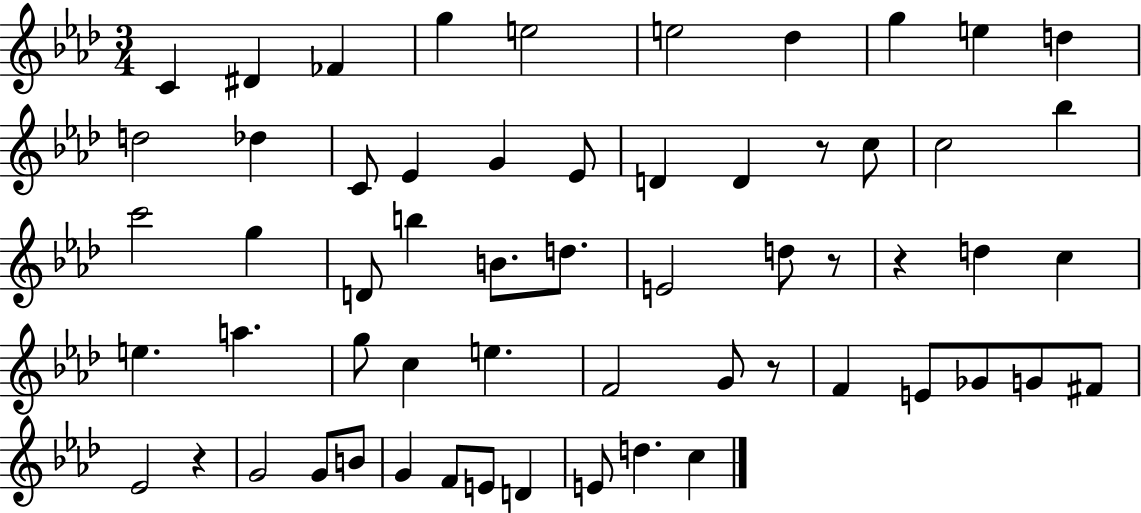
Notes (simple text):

C4/q D#4/q Fb4/q G5/q E5/h E5/h Db5/q G5/q E5/q D5/q D5/h Db5/q C4/e Eb4/q G4/q Eb4/e D4/q D4/q R/e C5/e C5/h Bb5/q C6/h G5/q D4/e B5/q B4/e. D5/e. E4/h D5/e R/e R/q D5/q C5/q E5/q. A5/q. G5/e C5/q E5/q. F4/h G4/e R/e F4/q E4/e Gb4/e G4/e F#4/e Eb4/h R/q G4/h G4/e B4/e G4/q F4/e E4/e D4/q E4/e D5/q. C5/q